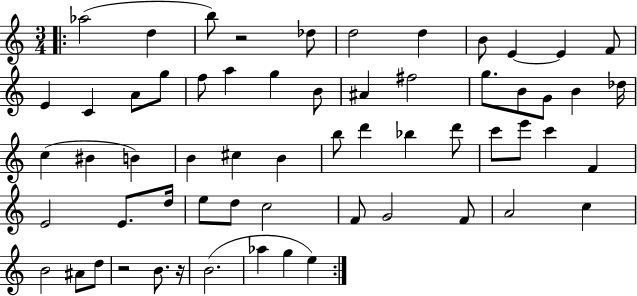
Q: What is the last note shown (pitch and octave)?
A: E5